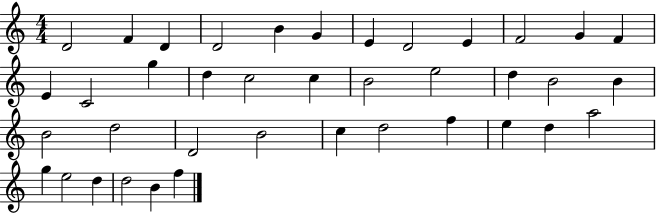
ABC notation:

X:1
T:
M:4/4
L:1/8
K:C
D4 F2 D2 | D4 B2 G2 | E2 D4 E2 | F4 G2 F2 |
E2 C4 g2 | d2 c4 c2 | B4 e4 | d2 B4 B2 |
B4 d4 | D4 B4 | c2 d4 f2 | e2 d2 a4 |
g2 e4 d2 | d4 B2 f2 |]